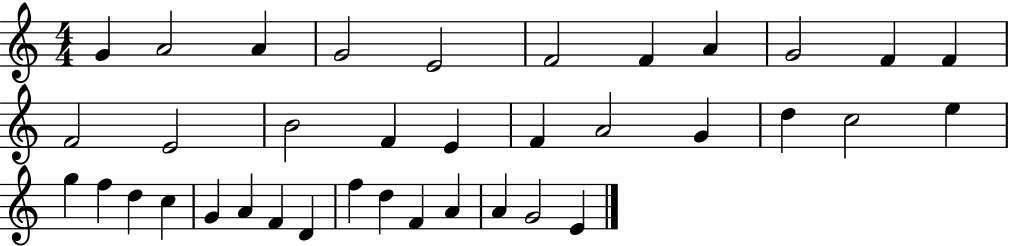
G4/q A4/h A4/q G4/h E4/h F4/h F4/q A4/q G4/h F4/q F4/q F4/h E4/h B4/h F4/q E4/q F4/q A4/h G4/q D5/q C5/h E5/q G5/q F5/q D5/q C5/q G4/q A4/q F4/q D4/q F5/q D5/q F4/q A4/q A4/q G4/h E4/q